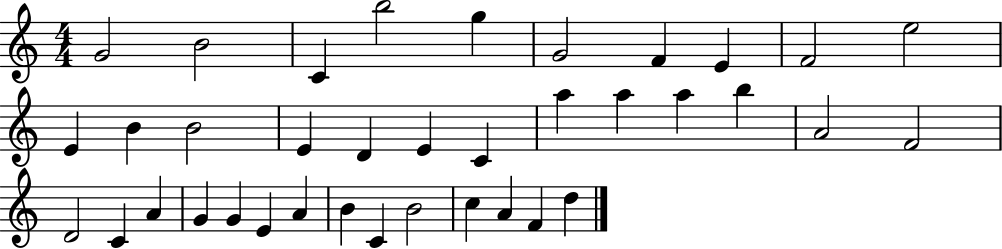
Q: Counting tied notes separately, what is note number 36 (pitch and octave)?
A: F4